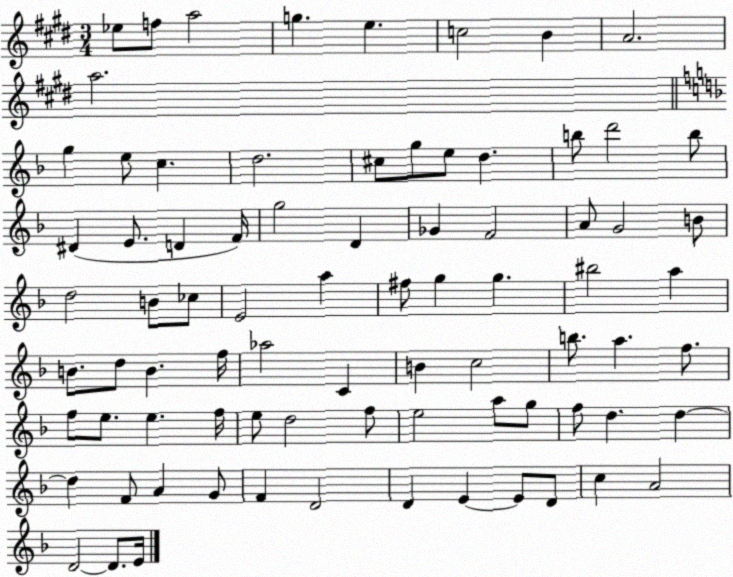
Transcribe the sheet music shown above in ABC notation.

X:1
T:
M:3/4
L:1/8
K:E
_e =f a4 | =g3 e3 | =c4 B2 | A6 |
a6 ||
K:F
g2 e c3 | d6 | ^c g e d3 | =b d'4 =b |
(^D2 E3/2 =D2 F/2) | g4 D2 | _G2 F4 | A G4 =B |
d4 =B _c | E4 a2 | ^f g2 g3 | ^b4 a2 |
=B3/2 d =B3 f/2 | _a4 C2 | =B2 c4 | =b3/2 a3 f3/2 |
f e3/2 e3 f/2 | e d4 f | e4 a g | f d3 d2- |
d2 F A2 G | F2 D4 | D2 E2- E D | c2 A4 |
D4- D3/2 E/2 |]